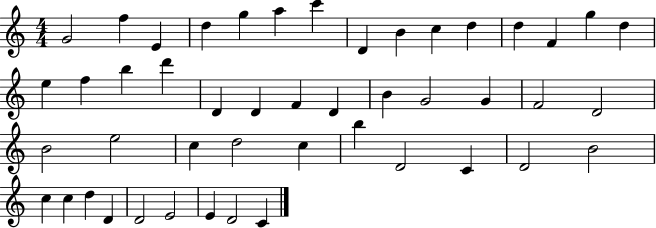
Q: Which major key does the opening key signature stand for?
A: C major